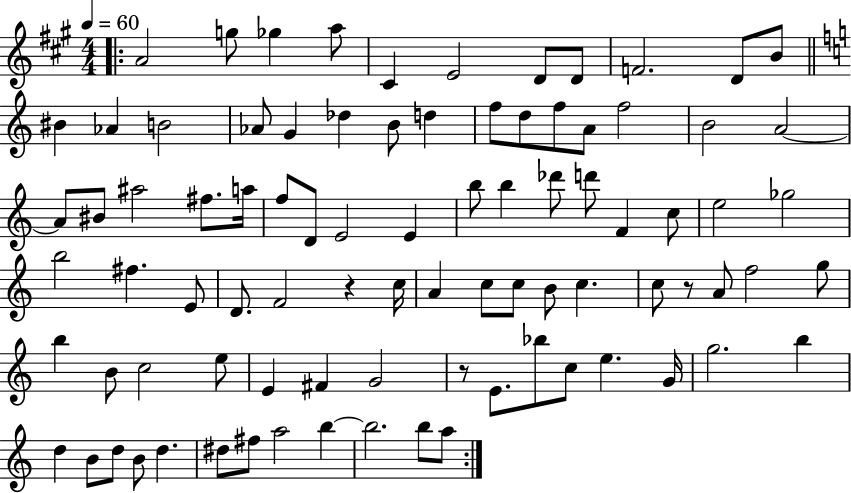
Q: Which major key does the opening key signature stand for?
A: A major